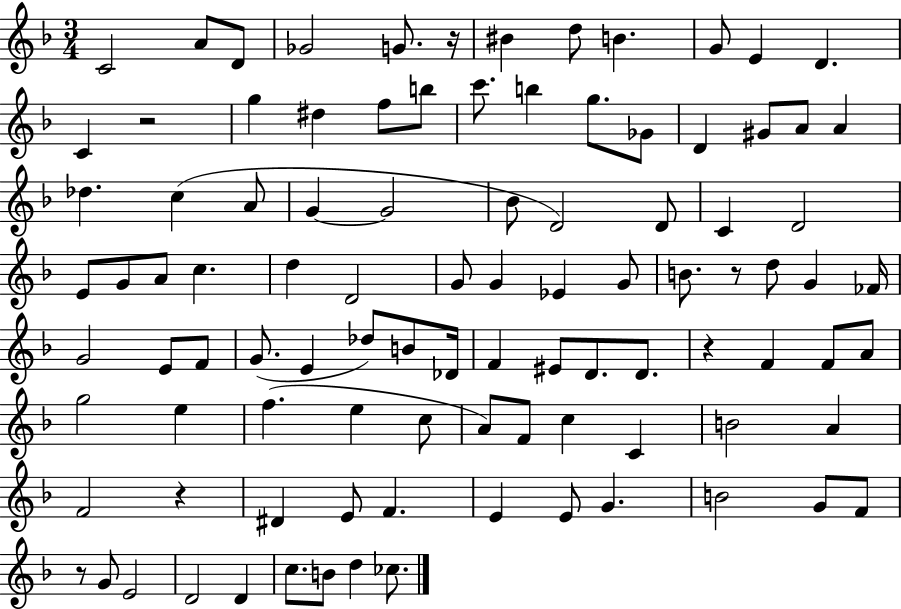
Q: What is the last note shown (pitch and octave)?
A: Cb5